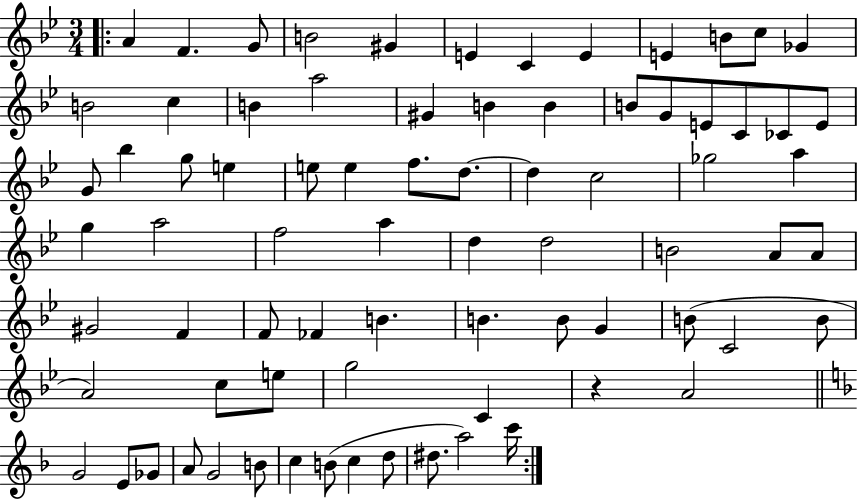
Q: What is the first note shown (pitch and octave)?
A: A4